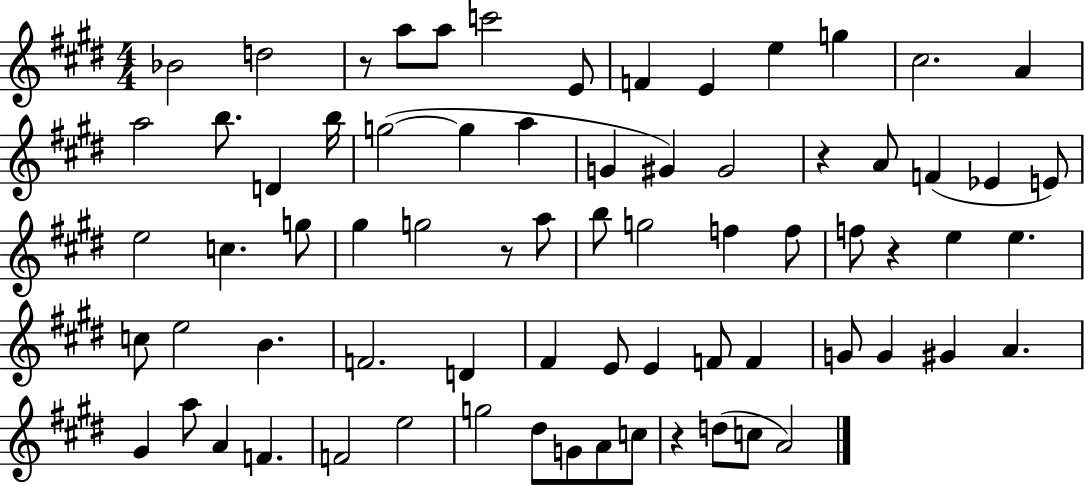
Bb4/h D5/h R/e A5/e A5/e C6/h E4/e F4/q E4/q E5/q G5/q C#5/h. A4/q A5/h B5/e. D4/q B5/s G5/h G5/q A5/q G4/q G#4/q G#4/h R/q A4/e F4/q Eb4/q E4/e E5/h C5/q. G5/e G#5/q G5/h R/e A5/e B5/e G5/h F5/q F5/e F5/e R/q E5/q E5/q. C5/e E5/h B4/q. F4/h. D4/q F#4/q E4/e E4/q F4/e F4/q G4/e G4/q G#4/q A4/q. G#4/q A5/e A4/q F4/q. F4/h E5/h G5/h D#5/e G4/e A4/e C5/e R/q D5/e C5/e A4/h